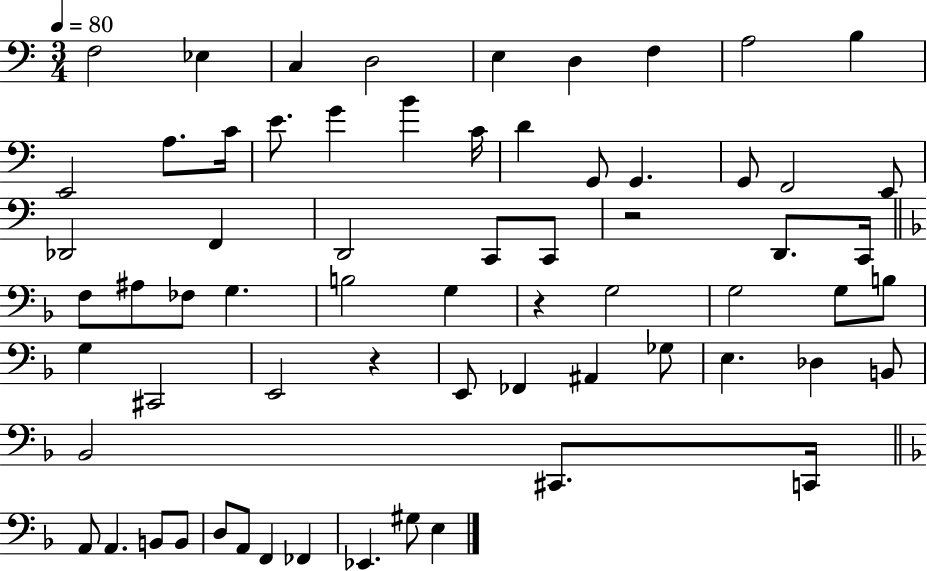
{
  \clef bass
  \numericTimeSignature
  \time 3/4
  \key c \major
  \tempo 4 = 80
  f2 ees4 | c4 d2 | e4 d4 f4 | a2 b4 | \break e,2 a8. c'16 | e'8. g'4 b'4 c'16 | d'4 g,8 g,4. | g,8 f,2 e,8 | \break des,2 f,4 | d,2 c,8 c,8 | r2 d,8. c,16 | \bar "||" \break \key f \major f8 ais8 fes8 g4. | b2 g4 | r4 g2 | g2 g8 b8 | \break g4 cis,2 | e,2 r4 | e,8 fes,4 ais,4 ges8 | e4. des4 b,8 | \break bes,2 cis,8. c,16 | \bar "||" \break \key f \major a,8 a,4. b,8 b,8 | d8 a,8 f,4 fes,4 | ees,4. gis8 e4 | \bar "|."
}